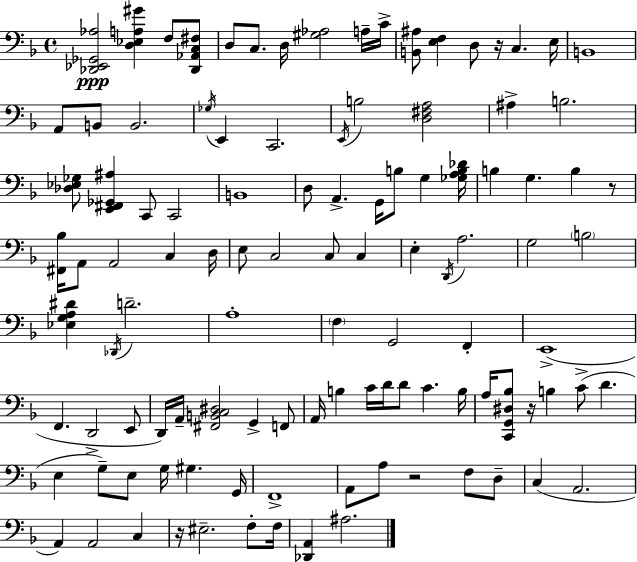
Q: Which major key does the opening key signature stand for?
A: F major